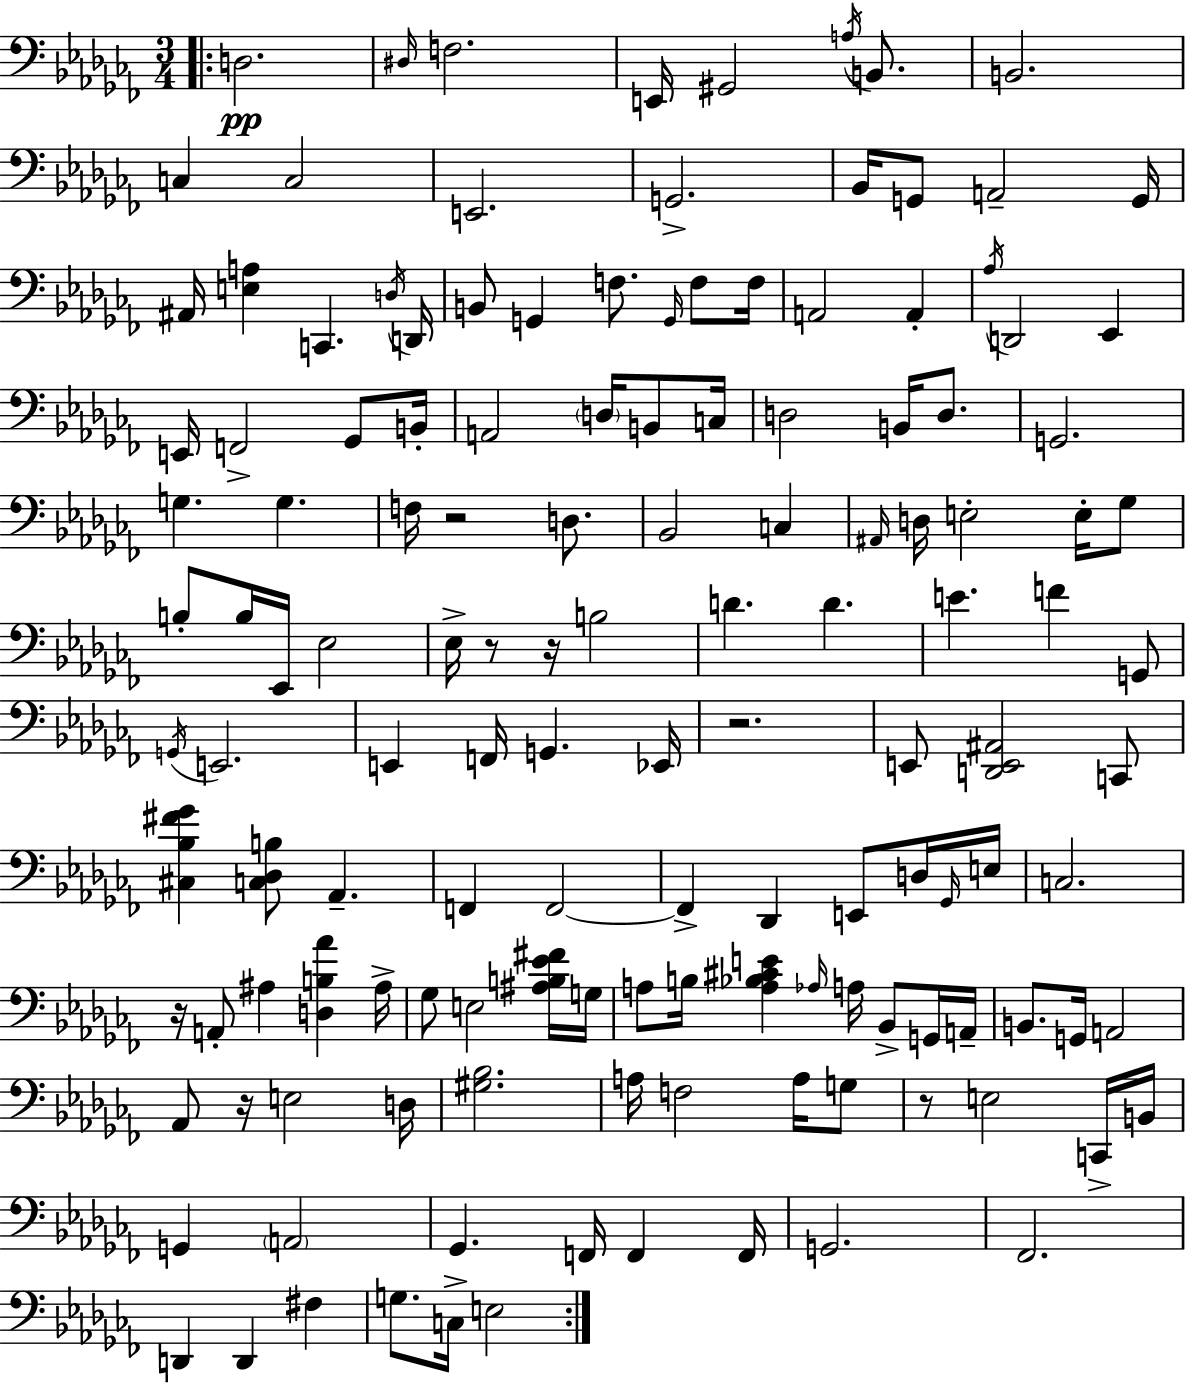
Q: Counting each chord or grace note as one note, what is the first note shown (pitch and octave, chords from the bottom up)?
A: D3